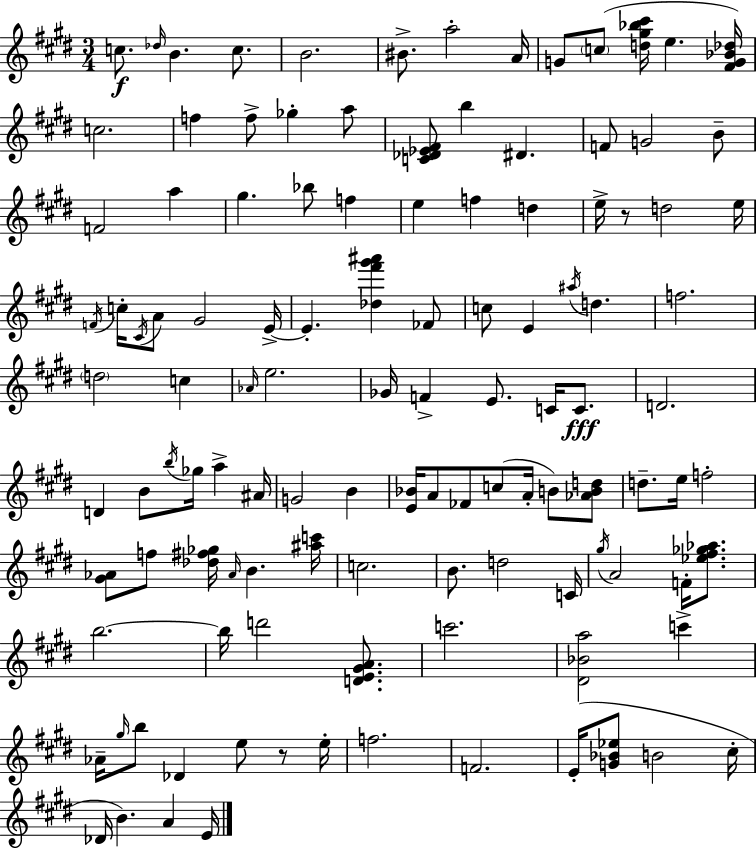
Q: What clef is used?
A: treble